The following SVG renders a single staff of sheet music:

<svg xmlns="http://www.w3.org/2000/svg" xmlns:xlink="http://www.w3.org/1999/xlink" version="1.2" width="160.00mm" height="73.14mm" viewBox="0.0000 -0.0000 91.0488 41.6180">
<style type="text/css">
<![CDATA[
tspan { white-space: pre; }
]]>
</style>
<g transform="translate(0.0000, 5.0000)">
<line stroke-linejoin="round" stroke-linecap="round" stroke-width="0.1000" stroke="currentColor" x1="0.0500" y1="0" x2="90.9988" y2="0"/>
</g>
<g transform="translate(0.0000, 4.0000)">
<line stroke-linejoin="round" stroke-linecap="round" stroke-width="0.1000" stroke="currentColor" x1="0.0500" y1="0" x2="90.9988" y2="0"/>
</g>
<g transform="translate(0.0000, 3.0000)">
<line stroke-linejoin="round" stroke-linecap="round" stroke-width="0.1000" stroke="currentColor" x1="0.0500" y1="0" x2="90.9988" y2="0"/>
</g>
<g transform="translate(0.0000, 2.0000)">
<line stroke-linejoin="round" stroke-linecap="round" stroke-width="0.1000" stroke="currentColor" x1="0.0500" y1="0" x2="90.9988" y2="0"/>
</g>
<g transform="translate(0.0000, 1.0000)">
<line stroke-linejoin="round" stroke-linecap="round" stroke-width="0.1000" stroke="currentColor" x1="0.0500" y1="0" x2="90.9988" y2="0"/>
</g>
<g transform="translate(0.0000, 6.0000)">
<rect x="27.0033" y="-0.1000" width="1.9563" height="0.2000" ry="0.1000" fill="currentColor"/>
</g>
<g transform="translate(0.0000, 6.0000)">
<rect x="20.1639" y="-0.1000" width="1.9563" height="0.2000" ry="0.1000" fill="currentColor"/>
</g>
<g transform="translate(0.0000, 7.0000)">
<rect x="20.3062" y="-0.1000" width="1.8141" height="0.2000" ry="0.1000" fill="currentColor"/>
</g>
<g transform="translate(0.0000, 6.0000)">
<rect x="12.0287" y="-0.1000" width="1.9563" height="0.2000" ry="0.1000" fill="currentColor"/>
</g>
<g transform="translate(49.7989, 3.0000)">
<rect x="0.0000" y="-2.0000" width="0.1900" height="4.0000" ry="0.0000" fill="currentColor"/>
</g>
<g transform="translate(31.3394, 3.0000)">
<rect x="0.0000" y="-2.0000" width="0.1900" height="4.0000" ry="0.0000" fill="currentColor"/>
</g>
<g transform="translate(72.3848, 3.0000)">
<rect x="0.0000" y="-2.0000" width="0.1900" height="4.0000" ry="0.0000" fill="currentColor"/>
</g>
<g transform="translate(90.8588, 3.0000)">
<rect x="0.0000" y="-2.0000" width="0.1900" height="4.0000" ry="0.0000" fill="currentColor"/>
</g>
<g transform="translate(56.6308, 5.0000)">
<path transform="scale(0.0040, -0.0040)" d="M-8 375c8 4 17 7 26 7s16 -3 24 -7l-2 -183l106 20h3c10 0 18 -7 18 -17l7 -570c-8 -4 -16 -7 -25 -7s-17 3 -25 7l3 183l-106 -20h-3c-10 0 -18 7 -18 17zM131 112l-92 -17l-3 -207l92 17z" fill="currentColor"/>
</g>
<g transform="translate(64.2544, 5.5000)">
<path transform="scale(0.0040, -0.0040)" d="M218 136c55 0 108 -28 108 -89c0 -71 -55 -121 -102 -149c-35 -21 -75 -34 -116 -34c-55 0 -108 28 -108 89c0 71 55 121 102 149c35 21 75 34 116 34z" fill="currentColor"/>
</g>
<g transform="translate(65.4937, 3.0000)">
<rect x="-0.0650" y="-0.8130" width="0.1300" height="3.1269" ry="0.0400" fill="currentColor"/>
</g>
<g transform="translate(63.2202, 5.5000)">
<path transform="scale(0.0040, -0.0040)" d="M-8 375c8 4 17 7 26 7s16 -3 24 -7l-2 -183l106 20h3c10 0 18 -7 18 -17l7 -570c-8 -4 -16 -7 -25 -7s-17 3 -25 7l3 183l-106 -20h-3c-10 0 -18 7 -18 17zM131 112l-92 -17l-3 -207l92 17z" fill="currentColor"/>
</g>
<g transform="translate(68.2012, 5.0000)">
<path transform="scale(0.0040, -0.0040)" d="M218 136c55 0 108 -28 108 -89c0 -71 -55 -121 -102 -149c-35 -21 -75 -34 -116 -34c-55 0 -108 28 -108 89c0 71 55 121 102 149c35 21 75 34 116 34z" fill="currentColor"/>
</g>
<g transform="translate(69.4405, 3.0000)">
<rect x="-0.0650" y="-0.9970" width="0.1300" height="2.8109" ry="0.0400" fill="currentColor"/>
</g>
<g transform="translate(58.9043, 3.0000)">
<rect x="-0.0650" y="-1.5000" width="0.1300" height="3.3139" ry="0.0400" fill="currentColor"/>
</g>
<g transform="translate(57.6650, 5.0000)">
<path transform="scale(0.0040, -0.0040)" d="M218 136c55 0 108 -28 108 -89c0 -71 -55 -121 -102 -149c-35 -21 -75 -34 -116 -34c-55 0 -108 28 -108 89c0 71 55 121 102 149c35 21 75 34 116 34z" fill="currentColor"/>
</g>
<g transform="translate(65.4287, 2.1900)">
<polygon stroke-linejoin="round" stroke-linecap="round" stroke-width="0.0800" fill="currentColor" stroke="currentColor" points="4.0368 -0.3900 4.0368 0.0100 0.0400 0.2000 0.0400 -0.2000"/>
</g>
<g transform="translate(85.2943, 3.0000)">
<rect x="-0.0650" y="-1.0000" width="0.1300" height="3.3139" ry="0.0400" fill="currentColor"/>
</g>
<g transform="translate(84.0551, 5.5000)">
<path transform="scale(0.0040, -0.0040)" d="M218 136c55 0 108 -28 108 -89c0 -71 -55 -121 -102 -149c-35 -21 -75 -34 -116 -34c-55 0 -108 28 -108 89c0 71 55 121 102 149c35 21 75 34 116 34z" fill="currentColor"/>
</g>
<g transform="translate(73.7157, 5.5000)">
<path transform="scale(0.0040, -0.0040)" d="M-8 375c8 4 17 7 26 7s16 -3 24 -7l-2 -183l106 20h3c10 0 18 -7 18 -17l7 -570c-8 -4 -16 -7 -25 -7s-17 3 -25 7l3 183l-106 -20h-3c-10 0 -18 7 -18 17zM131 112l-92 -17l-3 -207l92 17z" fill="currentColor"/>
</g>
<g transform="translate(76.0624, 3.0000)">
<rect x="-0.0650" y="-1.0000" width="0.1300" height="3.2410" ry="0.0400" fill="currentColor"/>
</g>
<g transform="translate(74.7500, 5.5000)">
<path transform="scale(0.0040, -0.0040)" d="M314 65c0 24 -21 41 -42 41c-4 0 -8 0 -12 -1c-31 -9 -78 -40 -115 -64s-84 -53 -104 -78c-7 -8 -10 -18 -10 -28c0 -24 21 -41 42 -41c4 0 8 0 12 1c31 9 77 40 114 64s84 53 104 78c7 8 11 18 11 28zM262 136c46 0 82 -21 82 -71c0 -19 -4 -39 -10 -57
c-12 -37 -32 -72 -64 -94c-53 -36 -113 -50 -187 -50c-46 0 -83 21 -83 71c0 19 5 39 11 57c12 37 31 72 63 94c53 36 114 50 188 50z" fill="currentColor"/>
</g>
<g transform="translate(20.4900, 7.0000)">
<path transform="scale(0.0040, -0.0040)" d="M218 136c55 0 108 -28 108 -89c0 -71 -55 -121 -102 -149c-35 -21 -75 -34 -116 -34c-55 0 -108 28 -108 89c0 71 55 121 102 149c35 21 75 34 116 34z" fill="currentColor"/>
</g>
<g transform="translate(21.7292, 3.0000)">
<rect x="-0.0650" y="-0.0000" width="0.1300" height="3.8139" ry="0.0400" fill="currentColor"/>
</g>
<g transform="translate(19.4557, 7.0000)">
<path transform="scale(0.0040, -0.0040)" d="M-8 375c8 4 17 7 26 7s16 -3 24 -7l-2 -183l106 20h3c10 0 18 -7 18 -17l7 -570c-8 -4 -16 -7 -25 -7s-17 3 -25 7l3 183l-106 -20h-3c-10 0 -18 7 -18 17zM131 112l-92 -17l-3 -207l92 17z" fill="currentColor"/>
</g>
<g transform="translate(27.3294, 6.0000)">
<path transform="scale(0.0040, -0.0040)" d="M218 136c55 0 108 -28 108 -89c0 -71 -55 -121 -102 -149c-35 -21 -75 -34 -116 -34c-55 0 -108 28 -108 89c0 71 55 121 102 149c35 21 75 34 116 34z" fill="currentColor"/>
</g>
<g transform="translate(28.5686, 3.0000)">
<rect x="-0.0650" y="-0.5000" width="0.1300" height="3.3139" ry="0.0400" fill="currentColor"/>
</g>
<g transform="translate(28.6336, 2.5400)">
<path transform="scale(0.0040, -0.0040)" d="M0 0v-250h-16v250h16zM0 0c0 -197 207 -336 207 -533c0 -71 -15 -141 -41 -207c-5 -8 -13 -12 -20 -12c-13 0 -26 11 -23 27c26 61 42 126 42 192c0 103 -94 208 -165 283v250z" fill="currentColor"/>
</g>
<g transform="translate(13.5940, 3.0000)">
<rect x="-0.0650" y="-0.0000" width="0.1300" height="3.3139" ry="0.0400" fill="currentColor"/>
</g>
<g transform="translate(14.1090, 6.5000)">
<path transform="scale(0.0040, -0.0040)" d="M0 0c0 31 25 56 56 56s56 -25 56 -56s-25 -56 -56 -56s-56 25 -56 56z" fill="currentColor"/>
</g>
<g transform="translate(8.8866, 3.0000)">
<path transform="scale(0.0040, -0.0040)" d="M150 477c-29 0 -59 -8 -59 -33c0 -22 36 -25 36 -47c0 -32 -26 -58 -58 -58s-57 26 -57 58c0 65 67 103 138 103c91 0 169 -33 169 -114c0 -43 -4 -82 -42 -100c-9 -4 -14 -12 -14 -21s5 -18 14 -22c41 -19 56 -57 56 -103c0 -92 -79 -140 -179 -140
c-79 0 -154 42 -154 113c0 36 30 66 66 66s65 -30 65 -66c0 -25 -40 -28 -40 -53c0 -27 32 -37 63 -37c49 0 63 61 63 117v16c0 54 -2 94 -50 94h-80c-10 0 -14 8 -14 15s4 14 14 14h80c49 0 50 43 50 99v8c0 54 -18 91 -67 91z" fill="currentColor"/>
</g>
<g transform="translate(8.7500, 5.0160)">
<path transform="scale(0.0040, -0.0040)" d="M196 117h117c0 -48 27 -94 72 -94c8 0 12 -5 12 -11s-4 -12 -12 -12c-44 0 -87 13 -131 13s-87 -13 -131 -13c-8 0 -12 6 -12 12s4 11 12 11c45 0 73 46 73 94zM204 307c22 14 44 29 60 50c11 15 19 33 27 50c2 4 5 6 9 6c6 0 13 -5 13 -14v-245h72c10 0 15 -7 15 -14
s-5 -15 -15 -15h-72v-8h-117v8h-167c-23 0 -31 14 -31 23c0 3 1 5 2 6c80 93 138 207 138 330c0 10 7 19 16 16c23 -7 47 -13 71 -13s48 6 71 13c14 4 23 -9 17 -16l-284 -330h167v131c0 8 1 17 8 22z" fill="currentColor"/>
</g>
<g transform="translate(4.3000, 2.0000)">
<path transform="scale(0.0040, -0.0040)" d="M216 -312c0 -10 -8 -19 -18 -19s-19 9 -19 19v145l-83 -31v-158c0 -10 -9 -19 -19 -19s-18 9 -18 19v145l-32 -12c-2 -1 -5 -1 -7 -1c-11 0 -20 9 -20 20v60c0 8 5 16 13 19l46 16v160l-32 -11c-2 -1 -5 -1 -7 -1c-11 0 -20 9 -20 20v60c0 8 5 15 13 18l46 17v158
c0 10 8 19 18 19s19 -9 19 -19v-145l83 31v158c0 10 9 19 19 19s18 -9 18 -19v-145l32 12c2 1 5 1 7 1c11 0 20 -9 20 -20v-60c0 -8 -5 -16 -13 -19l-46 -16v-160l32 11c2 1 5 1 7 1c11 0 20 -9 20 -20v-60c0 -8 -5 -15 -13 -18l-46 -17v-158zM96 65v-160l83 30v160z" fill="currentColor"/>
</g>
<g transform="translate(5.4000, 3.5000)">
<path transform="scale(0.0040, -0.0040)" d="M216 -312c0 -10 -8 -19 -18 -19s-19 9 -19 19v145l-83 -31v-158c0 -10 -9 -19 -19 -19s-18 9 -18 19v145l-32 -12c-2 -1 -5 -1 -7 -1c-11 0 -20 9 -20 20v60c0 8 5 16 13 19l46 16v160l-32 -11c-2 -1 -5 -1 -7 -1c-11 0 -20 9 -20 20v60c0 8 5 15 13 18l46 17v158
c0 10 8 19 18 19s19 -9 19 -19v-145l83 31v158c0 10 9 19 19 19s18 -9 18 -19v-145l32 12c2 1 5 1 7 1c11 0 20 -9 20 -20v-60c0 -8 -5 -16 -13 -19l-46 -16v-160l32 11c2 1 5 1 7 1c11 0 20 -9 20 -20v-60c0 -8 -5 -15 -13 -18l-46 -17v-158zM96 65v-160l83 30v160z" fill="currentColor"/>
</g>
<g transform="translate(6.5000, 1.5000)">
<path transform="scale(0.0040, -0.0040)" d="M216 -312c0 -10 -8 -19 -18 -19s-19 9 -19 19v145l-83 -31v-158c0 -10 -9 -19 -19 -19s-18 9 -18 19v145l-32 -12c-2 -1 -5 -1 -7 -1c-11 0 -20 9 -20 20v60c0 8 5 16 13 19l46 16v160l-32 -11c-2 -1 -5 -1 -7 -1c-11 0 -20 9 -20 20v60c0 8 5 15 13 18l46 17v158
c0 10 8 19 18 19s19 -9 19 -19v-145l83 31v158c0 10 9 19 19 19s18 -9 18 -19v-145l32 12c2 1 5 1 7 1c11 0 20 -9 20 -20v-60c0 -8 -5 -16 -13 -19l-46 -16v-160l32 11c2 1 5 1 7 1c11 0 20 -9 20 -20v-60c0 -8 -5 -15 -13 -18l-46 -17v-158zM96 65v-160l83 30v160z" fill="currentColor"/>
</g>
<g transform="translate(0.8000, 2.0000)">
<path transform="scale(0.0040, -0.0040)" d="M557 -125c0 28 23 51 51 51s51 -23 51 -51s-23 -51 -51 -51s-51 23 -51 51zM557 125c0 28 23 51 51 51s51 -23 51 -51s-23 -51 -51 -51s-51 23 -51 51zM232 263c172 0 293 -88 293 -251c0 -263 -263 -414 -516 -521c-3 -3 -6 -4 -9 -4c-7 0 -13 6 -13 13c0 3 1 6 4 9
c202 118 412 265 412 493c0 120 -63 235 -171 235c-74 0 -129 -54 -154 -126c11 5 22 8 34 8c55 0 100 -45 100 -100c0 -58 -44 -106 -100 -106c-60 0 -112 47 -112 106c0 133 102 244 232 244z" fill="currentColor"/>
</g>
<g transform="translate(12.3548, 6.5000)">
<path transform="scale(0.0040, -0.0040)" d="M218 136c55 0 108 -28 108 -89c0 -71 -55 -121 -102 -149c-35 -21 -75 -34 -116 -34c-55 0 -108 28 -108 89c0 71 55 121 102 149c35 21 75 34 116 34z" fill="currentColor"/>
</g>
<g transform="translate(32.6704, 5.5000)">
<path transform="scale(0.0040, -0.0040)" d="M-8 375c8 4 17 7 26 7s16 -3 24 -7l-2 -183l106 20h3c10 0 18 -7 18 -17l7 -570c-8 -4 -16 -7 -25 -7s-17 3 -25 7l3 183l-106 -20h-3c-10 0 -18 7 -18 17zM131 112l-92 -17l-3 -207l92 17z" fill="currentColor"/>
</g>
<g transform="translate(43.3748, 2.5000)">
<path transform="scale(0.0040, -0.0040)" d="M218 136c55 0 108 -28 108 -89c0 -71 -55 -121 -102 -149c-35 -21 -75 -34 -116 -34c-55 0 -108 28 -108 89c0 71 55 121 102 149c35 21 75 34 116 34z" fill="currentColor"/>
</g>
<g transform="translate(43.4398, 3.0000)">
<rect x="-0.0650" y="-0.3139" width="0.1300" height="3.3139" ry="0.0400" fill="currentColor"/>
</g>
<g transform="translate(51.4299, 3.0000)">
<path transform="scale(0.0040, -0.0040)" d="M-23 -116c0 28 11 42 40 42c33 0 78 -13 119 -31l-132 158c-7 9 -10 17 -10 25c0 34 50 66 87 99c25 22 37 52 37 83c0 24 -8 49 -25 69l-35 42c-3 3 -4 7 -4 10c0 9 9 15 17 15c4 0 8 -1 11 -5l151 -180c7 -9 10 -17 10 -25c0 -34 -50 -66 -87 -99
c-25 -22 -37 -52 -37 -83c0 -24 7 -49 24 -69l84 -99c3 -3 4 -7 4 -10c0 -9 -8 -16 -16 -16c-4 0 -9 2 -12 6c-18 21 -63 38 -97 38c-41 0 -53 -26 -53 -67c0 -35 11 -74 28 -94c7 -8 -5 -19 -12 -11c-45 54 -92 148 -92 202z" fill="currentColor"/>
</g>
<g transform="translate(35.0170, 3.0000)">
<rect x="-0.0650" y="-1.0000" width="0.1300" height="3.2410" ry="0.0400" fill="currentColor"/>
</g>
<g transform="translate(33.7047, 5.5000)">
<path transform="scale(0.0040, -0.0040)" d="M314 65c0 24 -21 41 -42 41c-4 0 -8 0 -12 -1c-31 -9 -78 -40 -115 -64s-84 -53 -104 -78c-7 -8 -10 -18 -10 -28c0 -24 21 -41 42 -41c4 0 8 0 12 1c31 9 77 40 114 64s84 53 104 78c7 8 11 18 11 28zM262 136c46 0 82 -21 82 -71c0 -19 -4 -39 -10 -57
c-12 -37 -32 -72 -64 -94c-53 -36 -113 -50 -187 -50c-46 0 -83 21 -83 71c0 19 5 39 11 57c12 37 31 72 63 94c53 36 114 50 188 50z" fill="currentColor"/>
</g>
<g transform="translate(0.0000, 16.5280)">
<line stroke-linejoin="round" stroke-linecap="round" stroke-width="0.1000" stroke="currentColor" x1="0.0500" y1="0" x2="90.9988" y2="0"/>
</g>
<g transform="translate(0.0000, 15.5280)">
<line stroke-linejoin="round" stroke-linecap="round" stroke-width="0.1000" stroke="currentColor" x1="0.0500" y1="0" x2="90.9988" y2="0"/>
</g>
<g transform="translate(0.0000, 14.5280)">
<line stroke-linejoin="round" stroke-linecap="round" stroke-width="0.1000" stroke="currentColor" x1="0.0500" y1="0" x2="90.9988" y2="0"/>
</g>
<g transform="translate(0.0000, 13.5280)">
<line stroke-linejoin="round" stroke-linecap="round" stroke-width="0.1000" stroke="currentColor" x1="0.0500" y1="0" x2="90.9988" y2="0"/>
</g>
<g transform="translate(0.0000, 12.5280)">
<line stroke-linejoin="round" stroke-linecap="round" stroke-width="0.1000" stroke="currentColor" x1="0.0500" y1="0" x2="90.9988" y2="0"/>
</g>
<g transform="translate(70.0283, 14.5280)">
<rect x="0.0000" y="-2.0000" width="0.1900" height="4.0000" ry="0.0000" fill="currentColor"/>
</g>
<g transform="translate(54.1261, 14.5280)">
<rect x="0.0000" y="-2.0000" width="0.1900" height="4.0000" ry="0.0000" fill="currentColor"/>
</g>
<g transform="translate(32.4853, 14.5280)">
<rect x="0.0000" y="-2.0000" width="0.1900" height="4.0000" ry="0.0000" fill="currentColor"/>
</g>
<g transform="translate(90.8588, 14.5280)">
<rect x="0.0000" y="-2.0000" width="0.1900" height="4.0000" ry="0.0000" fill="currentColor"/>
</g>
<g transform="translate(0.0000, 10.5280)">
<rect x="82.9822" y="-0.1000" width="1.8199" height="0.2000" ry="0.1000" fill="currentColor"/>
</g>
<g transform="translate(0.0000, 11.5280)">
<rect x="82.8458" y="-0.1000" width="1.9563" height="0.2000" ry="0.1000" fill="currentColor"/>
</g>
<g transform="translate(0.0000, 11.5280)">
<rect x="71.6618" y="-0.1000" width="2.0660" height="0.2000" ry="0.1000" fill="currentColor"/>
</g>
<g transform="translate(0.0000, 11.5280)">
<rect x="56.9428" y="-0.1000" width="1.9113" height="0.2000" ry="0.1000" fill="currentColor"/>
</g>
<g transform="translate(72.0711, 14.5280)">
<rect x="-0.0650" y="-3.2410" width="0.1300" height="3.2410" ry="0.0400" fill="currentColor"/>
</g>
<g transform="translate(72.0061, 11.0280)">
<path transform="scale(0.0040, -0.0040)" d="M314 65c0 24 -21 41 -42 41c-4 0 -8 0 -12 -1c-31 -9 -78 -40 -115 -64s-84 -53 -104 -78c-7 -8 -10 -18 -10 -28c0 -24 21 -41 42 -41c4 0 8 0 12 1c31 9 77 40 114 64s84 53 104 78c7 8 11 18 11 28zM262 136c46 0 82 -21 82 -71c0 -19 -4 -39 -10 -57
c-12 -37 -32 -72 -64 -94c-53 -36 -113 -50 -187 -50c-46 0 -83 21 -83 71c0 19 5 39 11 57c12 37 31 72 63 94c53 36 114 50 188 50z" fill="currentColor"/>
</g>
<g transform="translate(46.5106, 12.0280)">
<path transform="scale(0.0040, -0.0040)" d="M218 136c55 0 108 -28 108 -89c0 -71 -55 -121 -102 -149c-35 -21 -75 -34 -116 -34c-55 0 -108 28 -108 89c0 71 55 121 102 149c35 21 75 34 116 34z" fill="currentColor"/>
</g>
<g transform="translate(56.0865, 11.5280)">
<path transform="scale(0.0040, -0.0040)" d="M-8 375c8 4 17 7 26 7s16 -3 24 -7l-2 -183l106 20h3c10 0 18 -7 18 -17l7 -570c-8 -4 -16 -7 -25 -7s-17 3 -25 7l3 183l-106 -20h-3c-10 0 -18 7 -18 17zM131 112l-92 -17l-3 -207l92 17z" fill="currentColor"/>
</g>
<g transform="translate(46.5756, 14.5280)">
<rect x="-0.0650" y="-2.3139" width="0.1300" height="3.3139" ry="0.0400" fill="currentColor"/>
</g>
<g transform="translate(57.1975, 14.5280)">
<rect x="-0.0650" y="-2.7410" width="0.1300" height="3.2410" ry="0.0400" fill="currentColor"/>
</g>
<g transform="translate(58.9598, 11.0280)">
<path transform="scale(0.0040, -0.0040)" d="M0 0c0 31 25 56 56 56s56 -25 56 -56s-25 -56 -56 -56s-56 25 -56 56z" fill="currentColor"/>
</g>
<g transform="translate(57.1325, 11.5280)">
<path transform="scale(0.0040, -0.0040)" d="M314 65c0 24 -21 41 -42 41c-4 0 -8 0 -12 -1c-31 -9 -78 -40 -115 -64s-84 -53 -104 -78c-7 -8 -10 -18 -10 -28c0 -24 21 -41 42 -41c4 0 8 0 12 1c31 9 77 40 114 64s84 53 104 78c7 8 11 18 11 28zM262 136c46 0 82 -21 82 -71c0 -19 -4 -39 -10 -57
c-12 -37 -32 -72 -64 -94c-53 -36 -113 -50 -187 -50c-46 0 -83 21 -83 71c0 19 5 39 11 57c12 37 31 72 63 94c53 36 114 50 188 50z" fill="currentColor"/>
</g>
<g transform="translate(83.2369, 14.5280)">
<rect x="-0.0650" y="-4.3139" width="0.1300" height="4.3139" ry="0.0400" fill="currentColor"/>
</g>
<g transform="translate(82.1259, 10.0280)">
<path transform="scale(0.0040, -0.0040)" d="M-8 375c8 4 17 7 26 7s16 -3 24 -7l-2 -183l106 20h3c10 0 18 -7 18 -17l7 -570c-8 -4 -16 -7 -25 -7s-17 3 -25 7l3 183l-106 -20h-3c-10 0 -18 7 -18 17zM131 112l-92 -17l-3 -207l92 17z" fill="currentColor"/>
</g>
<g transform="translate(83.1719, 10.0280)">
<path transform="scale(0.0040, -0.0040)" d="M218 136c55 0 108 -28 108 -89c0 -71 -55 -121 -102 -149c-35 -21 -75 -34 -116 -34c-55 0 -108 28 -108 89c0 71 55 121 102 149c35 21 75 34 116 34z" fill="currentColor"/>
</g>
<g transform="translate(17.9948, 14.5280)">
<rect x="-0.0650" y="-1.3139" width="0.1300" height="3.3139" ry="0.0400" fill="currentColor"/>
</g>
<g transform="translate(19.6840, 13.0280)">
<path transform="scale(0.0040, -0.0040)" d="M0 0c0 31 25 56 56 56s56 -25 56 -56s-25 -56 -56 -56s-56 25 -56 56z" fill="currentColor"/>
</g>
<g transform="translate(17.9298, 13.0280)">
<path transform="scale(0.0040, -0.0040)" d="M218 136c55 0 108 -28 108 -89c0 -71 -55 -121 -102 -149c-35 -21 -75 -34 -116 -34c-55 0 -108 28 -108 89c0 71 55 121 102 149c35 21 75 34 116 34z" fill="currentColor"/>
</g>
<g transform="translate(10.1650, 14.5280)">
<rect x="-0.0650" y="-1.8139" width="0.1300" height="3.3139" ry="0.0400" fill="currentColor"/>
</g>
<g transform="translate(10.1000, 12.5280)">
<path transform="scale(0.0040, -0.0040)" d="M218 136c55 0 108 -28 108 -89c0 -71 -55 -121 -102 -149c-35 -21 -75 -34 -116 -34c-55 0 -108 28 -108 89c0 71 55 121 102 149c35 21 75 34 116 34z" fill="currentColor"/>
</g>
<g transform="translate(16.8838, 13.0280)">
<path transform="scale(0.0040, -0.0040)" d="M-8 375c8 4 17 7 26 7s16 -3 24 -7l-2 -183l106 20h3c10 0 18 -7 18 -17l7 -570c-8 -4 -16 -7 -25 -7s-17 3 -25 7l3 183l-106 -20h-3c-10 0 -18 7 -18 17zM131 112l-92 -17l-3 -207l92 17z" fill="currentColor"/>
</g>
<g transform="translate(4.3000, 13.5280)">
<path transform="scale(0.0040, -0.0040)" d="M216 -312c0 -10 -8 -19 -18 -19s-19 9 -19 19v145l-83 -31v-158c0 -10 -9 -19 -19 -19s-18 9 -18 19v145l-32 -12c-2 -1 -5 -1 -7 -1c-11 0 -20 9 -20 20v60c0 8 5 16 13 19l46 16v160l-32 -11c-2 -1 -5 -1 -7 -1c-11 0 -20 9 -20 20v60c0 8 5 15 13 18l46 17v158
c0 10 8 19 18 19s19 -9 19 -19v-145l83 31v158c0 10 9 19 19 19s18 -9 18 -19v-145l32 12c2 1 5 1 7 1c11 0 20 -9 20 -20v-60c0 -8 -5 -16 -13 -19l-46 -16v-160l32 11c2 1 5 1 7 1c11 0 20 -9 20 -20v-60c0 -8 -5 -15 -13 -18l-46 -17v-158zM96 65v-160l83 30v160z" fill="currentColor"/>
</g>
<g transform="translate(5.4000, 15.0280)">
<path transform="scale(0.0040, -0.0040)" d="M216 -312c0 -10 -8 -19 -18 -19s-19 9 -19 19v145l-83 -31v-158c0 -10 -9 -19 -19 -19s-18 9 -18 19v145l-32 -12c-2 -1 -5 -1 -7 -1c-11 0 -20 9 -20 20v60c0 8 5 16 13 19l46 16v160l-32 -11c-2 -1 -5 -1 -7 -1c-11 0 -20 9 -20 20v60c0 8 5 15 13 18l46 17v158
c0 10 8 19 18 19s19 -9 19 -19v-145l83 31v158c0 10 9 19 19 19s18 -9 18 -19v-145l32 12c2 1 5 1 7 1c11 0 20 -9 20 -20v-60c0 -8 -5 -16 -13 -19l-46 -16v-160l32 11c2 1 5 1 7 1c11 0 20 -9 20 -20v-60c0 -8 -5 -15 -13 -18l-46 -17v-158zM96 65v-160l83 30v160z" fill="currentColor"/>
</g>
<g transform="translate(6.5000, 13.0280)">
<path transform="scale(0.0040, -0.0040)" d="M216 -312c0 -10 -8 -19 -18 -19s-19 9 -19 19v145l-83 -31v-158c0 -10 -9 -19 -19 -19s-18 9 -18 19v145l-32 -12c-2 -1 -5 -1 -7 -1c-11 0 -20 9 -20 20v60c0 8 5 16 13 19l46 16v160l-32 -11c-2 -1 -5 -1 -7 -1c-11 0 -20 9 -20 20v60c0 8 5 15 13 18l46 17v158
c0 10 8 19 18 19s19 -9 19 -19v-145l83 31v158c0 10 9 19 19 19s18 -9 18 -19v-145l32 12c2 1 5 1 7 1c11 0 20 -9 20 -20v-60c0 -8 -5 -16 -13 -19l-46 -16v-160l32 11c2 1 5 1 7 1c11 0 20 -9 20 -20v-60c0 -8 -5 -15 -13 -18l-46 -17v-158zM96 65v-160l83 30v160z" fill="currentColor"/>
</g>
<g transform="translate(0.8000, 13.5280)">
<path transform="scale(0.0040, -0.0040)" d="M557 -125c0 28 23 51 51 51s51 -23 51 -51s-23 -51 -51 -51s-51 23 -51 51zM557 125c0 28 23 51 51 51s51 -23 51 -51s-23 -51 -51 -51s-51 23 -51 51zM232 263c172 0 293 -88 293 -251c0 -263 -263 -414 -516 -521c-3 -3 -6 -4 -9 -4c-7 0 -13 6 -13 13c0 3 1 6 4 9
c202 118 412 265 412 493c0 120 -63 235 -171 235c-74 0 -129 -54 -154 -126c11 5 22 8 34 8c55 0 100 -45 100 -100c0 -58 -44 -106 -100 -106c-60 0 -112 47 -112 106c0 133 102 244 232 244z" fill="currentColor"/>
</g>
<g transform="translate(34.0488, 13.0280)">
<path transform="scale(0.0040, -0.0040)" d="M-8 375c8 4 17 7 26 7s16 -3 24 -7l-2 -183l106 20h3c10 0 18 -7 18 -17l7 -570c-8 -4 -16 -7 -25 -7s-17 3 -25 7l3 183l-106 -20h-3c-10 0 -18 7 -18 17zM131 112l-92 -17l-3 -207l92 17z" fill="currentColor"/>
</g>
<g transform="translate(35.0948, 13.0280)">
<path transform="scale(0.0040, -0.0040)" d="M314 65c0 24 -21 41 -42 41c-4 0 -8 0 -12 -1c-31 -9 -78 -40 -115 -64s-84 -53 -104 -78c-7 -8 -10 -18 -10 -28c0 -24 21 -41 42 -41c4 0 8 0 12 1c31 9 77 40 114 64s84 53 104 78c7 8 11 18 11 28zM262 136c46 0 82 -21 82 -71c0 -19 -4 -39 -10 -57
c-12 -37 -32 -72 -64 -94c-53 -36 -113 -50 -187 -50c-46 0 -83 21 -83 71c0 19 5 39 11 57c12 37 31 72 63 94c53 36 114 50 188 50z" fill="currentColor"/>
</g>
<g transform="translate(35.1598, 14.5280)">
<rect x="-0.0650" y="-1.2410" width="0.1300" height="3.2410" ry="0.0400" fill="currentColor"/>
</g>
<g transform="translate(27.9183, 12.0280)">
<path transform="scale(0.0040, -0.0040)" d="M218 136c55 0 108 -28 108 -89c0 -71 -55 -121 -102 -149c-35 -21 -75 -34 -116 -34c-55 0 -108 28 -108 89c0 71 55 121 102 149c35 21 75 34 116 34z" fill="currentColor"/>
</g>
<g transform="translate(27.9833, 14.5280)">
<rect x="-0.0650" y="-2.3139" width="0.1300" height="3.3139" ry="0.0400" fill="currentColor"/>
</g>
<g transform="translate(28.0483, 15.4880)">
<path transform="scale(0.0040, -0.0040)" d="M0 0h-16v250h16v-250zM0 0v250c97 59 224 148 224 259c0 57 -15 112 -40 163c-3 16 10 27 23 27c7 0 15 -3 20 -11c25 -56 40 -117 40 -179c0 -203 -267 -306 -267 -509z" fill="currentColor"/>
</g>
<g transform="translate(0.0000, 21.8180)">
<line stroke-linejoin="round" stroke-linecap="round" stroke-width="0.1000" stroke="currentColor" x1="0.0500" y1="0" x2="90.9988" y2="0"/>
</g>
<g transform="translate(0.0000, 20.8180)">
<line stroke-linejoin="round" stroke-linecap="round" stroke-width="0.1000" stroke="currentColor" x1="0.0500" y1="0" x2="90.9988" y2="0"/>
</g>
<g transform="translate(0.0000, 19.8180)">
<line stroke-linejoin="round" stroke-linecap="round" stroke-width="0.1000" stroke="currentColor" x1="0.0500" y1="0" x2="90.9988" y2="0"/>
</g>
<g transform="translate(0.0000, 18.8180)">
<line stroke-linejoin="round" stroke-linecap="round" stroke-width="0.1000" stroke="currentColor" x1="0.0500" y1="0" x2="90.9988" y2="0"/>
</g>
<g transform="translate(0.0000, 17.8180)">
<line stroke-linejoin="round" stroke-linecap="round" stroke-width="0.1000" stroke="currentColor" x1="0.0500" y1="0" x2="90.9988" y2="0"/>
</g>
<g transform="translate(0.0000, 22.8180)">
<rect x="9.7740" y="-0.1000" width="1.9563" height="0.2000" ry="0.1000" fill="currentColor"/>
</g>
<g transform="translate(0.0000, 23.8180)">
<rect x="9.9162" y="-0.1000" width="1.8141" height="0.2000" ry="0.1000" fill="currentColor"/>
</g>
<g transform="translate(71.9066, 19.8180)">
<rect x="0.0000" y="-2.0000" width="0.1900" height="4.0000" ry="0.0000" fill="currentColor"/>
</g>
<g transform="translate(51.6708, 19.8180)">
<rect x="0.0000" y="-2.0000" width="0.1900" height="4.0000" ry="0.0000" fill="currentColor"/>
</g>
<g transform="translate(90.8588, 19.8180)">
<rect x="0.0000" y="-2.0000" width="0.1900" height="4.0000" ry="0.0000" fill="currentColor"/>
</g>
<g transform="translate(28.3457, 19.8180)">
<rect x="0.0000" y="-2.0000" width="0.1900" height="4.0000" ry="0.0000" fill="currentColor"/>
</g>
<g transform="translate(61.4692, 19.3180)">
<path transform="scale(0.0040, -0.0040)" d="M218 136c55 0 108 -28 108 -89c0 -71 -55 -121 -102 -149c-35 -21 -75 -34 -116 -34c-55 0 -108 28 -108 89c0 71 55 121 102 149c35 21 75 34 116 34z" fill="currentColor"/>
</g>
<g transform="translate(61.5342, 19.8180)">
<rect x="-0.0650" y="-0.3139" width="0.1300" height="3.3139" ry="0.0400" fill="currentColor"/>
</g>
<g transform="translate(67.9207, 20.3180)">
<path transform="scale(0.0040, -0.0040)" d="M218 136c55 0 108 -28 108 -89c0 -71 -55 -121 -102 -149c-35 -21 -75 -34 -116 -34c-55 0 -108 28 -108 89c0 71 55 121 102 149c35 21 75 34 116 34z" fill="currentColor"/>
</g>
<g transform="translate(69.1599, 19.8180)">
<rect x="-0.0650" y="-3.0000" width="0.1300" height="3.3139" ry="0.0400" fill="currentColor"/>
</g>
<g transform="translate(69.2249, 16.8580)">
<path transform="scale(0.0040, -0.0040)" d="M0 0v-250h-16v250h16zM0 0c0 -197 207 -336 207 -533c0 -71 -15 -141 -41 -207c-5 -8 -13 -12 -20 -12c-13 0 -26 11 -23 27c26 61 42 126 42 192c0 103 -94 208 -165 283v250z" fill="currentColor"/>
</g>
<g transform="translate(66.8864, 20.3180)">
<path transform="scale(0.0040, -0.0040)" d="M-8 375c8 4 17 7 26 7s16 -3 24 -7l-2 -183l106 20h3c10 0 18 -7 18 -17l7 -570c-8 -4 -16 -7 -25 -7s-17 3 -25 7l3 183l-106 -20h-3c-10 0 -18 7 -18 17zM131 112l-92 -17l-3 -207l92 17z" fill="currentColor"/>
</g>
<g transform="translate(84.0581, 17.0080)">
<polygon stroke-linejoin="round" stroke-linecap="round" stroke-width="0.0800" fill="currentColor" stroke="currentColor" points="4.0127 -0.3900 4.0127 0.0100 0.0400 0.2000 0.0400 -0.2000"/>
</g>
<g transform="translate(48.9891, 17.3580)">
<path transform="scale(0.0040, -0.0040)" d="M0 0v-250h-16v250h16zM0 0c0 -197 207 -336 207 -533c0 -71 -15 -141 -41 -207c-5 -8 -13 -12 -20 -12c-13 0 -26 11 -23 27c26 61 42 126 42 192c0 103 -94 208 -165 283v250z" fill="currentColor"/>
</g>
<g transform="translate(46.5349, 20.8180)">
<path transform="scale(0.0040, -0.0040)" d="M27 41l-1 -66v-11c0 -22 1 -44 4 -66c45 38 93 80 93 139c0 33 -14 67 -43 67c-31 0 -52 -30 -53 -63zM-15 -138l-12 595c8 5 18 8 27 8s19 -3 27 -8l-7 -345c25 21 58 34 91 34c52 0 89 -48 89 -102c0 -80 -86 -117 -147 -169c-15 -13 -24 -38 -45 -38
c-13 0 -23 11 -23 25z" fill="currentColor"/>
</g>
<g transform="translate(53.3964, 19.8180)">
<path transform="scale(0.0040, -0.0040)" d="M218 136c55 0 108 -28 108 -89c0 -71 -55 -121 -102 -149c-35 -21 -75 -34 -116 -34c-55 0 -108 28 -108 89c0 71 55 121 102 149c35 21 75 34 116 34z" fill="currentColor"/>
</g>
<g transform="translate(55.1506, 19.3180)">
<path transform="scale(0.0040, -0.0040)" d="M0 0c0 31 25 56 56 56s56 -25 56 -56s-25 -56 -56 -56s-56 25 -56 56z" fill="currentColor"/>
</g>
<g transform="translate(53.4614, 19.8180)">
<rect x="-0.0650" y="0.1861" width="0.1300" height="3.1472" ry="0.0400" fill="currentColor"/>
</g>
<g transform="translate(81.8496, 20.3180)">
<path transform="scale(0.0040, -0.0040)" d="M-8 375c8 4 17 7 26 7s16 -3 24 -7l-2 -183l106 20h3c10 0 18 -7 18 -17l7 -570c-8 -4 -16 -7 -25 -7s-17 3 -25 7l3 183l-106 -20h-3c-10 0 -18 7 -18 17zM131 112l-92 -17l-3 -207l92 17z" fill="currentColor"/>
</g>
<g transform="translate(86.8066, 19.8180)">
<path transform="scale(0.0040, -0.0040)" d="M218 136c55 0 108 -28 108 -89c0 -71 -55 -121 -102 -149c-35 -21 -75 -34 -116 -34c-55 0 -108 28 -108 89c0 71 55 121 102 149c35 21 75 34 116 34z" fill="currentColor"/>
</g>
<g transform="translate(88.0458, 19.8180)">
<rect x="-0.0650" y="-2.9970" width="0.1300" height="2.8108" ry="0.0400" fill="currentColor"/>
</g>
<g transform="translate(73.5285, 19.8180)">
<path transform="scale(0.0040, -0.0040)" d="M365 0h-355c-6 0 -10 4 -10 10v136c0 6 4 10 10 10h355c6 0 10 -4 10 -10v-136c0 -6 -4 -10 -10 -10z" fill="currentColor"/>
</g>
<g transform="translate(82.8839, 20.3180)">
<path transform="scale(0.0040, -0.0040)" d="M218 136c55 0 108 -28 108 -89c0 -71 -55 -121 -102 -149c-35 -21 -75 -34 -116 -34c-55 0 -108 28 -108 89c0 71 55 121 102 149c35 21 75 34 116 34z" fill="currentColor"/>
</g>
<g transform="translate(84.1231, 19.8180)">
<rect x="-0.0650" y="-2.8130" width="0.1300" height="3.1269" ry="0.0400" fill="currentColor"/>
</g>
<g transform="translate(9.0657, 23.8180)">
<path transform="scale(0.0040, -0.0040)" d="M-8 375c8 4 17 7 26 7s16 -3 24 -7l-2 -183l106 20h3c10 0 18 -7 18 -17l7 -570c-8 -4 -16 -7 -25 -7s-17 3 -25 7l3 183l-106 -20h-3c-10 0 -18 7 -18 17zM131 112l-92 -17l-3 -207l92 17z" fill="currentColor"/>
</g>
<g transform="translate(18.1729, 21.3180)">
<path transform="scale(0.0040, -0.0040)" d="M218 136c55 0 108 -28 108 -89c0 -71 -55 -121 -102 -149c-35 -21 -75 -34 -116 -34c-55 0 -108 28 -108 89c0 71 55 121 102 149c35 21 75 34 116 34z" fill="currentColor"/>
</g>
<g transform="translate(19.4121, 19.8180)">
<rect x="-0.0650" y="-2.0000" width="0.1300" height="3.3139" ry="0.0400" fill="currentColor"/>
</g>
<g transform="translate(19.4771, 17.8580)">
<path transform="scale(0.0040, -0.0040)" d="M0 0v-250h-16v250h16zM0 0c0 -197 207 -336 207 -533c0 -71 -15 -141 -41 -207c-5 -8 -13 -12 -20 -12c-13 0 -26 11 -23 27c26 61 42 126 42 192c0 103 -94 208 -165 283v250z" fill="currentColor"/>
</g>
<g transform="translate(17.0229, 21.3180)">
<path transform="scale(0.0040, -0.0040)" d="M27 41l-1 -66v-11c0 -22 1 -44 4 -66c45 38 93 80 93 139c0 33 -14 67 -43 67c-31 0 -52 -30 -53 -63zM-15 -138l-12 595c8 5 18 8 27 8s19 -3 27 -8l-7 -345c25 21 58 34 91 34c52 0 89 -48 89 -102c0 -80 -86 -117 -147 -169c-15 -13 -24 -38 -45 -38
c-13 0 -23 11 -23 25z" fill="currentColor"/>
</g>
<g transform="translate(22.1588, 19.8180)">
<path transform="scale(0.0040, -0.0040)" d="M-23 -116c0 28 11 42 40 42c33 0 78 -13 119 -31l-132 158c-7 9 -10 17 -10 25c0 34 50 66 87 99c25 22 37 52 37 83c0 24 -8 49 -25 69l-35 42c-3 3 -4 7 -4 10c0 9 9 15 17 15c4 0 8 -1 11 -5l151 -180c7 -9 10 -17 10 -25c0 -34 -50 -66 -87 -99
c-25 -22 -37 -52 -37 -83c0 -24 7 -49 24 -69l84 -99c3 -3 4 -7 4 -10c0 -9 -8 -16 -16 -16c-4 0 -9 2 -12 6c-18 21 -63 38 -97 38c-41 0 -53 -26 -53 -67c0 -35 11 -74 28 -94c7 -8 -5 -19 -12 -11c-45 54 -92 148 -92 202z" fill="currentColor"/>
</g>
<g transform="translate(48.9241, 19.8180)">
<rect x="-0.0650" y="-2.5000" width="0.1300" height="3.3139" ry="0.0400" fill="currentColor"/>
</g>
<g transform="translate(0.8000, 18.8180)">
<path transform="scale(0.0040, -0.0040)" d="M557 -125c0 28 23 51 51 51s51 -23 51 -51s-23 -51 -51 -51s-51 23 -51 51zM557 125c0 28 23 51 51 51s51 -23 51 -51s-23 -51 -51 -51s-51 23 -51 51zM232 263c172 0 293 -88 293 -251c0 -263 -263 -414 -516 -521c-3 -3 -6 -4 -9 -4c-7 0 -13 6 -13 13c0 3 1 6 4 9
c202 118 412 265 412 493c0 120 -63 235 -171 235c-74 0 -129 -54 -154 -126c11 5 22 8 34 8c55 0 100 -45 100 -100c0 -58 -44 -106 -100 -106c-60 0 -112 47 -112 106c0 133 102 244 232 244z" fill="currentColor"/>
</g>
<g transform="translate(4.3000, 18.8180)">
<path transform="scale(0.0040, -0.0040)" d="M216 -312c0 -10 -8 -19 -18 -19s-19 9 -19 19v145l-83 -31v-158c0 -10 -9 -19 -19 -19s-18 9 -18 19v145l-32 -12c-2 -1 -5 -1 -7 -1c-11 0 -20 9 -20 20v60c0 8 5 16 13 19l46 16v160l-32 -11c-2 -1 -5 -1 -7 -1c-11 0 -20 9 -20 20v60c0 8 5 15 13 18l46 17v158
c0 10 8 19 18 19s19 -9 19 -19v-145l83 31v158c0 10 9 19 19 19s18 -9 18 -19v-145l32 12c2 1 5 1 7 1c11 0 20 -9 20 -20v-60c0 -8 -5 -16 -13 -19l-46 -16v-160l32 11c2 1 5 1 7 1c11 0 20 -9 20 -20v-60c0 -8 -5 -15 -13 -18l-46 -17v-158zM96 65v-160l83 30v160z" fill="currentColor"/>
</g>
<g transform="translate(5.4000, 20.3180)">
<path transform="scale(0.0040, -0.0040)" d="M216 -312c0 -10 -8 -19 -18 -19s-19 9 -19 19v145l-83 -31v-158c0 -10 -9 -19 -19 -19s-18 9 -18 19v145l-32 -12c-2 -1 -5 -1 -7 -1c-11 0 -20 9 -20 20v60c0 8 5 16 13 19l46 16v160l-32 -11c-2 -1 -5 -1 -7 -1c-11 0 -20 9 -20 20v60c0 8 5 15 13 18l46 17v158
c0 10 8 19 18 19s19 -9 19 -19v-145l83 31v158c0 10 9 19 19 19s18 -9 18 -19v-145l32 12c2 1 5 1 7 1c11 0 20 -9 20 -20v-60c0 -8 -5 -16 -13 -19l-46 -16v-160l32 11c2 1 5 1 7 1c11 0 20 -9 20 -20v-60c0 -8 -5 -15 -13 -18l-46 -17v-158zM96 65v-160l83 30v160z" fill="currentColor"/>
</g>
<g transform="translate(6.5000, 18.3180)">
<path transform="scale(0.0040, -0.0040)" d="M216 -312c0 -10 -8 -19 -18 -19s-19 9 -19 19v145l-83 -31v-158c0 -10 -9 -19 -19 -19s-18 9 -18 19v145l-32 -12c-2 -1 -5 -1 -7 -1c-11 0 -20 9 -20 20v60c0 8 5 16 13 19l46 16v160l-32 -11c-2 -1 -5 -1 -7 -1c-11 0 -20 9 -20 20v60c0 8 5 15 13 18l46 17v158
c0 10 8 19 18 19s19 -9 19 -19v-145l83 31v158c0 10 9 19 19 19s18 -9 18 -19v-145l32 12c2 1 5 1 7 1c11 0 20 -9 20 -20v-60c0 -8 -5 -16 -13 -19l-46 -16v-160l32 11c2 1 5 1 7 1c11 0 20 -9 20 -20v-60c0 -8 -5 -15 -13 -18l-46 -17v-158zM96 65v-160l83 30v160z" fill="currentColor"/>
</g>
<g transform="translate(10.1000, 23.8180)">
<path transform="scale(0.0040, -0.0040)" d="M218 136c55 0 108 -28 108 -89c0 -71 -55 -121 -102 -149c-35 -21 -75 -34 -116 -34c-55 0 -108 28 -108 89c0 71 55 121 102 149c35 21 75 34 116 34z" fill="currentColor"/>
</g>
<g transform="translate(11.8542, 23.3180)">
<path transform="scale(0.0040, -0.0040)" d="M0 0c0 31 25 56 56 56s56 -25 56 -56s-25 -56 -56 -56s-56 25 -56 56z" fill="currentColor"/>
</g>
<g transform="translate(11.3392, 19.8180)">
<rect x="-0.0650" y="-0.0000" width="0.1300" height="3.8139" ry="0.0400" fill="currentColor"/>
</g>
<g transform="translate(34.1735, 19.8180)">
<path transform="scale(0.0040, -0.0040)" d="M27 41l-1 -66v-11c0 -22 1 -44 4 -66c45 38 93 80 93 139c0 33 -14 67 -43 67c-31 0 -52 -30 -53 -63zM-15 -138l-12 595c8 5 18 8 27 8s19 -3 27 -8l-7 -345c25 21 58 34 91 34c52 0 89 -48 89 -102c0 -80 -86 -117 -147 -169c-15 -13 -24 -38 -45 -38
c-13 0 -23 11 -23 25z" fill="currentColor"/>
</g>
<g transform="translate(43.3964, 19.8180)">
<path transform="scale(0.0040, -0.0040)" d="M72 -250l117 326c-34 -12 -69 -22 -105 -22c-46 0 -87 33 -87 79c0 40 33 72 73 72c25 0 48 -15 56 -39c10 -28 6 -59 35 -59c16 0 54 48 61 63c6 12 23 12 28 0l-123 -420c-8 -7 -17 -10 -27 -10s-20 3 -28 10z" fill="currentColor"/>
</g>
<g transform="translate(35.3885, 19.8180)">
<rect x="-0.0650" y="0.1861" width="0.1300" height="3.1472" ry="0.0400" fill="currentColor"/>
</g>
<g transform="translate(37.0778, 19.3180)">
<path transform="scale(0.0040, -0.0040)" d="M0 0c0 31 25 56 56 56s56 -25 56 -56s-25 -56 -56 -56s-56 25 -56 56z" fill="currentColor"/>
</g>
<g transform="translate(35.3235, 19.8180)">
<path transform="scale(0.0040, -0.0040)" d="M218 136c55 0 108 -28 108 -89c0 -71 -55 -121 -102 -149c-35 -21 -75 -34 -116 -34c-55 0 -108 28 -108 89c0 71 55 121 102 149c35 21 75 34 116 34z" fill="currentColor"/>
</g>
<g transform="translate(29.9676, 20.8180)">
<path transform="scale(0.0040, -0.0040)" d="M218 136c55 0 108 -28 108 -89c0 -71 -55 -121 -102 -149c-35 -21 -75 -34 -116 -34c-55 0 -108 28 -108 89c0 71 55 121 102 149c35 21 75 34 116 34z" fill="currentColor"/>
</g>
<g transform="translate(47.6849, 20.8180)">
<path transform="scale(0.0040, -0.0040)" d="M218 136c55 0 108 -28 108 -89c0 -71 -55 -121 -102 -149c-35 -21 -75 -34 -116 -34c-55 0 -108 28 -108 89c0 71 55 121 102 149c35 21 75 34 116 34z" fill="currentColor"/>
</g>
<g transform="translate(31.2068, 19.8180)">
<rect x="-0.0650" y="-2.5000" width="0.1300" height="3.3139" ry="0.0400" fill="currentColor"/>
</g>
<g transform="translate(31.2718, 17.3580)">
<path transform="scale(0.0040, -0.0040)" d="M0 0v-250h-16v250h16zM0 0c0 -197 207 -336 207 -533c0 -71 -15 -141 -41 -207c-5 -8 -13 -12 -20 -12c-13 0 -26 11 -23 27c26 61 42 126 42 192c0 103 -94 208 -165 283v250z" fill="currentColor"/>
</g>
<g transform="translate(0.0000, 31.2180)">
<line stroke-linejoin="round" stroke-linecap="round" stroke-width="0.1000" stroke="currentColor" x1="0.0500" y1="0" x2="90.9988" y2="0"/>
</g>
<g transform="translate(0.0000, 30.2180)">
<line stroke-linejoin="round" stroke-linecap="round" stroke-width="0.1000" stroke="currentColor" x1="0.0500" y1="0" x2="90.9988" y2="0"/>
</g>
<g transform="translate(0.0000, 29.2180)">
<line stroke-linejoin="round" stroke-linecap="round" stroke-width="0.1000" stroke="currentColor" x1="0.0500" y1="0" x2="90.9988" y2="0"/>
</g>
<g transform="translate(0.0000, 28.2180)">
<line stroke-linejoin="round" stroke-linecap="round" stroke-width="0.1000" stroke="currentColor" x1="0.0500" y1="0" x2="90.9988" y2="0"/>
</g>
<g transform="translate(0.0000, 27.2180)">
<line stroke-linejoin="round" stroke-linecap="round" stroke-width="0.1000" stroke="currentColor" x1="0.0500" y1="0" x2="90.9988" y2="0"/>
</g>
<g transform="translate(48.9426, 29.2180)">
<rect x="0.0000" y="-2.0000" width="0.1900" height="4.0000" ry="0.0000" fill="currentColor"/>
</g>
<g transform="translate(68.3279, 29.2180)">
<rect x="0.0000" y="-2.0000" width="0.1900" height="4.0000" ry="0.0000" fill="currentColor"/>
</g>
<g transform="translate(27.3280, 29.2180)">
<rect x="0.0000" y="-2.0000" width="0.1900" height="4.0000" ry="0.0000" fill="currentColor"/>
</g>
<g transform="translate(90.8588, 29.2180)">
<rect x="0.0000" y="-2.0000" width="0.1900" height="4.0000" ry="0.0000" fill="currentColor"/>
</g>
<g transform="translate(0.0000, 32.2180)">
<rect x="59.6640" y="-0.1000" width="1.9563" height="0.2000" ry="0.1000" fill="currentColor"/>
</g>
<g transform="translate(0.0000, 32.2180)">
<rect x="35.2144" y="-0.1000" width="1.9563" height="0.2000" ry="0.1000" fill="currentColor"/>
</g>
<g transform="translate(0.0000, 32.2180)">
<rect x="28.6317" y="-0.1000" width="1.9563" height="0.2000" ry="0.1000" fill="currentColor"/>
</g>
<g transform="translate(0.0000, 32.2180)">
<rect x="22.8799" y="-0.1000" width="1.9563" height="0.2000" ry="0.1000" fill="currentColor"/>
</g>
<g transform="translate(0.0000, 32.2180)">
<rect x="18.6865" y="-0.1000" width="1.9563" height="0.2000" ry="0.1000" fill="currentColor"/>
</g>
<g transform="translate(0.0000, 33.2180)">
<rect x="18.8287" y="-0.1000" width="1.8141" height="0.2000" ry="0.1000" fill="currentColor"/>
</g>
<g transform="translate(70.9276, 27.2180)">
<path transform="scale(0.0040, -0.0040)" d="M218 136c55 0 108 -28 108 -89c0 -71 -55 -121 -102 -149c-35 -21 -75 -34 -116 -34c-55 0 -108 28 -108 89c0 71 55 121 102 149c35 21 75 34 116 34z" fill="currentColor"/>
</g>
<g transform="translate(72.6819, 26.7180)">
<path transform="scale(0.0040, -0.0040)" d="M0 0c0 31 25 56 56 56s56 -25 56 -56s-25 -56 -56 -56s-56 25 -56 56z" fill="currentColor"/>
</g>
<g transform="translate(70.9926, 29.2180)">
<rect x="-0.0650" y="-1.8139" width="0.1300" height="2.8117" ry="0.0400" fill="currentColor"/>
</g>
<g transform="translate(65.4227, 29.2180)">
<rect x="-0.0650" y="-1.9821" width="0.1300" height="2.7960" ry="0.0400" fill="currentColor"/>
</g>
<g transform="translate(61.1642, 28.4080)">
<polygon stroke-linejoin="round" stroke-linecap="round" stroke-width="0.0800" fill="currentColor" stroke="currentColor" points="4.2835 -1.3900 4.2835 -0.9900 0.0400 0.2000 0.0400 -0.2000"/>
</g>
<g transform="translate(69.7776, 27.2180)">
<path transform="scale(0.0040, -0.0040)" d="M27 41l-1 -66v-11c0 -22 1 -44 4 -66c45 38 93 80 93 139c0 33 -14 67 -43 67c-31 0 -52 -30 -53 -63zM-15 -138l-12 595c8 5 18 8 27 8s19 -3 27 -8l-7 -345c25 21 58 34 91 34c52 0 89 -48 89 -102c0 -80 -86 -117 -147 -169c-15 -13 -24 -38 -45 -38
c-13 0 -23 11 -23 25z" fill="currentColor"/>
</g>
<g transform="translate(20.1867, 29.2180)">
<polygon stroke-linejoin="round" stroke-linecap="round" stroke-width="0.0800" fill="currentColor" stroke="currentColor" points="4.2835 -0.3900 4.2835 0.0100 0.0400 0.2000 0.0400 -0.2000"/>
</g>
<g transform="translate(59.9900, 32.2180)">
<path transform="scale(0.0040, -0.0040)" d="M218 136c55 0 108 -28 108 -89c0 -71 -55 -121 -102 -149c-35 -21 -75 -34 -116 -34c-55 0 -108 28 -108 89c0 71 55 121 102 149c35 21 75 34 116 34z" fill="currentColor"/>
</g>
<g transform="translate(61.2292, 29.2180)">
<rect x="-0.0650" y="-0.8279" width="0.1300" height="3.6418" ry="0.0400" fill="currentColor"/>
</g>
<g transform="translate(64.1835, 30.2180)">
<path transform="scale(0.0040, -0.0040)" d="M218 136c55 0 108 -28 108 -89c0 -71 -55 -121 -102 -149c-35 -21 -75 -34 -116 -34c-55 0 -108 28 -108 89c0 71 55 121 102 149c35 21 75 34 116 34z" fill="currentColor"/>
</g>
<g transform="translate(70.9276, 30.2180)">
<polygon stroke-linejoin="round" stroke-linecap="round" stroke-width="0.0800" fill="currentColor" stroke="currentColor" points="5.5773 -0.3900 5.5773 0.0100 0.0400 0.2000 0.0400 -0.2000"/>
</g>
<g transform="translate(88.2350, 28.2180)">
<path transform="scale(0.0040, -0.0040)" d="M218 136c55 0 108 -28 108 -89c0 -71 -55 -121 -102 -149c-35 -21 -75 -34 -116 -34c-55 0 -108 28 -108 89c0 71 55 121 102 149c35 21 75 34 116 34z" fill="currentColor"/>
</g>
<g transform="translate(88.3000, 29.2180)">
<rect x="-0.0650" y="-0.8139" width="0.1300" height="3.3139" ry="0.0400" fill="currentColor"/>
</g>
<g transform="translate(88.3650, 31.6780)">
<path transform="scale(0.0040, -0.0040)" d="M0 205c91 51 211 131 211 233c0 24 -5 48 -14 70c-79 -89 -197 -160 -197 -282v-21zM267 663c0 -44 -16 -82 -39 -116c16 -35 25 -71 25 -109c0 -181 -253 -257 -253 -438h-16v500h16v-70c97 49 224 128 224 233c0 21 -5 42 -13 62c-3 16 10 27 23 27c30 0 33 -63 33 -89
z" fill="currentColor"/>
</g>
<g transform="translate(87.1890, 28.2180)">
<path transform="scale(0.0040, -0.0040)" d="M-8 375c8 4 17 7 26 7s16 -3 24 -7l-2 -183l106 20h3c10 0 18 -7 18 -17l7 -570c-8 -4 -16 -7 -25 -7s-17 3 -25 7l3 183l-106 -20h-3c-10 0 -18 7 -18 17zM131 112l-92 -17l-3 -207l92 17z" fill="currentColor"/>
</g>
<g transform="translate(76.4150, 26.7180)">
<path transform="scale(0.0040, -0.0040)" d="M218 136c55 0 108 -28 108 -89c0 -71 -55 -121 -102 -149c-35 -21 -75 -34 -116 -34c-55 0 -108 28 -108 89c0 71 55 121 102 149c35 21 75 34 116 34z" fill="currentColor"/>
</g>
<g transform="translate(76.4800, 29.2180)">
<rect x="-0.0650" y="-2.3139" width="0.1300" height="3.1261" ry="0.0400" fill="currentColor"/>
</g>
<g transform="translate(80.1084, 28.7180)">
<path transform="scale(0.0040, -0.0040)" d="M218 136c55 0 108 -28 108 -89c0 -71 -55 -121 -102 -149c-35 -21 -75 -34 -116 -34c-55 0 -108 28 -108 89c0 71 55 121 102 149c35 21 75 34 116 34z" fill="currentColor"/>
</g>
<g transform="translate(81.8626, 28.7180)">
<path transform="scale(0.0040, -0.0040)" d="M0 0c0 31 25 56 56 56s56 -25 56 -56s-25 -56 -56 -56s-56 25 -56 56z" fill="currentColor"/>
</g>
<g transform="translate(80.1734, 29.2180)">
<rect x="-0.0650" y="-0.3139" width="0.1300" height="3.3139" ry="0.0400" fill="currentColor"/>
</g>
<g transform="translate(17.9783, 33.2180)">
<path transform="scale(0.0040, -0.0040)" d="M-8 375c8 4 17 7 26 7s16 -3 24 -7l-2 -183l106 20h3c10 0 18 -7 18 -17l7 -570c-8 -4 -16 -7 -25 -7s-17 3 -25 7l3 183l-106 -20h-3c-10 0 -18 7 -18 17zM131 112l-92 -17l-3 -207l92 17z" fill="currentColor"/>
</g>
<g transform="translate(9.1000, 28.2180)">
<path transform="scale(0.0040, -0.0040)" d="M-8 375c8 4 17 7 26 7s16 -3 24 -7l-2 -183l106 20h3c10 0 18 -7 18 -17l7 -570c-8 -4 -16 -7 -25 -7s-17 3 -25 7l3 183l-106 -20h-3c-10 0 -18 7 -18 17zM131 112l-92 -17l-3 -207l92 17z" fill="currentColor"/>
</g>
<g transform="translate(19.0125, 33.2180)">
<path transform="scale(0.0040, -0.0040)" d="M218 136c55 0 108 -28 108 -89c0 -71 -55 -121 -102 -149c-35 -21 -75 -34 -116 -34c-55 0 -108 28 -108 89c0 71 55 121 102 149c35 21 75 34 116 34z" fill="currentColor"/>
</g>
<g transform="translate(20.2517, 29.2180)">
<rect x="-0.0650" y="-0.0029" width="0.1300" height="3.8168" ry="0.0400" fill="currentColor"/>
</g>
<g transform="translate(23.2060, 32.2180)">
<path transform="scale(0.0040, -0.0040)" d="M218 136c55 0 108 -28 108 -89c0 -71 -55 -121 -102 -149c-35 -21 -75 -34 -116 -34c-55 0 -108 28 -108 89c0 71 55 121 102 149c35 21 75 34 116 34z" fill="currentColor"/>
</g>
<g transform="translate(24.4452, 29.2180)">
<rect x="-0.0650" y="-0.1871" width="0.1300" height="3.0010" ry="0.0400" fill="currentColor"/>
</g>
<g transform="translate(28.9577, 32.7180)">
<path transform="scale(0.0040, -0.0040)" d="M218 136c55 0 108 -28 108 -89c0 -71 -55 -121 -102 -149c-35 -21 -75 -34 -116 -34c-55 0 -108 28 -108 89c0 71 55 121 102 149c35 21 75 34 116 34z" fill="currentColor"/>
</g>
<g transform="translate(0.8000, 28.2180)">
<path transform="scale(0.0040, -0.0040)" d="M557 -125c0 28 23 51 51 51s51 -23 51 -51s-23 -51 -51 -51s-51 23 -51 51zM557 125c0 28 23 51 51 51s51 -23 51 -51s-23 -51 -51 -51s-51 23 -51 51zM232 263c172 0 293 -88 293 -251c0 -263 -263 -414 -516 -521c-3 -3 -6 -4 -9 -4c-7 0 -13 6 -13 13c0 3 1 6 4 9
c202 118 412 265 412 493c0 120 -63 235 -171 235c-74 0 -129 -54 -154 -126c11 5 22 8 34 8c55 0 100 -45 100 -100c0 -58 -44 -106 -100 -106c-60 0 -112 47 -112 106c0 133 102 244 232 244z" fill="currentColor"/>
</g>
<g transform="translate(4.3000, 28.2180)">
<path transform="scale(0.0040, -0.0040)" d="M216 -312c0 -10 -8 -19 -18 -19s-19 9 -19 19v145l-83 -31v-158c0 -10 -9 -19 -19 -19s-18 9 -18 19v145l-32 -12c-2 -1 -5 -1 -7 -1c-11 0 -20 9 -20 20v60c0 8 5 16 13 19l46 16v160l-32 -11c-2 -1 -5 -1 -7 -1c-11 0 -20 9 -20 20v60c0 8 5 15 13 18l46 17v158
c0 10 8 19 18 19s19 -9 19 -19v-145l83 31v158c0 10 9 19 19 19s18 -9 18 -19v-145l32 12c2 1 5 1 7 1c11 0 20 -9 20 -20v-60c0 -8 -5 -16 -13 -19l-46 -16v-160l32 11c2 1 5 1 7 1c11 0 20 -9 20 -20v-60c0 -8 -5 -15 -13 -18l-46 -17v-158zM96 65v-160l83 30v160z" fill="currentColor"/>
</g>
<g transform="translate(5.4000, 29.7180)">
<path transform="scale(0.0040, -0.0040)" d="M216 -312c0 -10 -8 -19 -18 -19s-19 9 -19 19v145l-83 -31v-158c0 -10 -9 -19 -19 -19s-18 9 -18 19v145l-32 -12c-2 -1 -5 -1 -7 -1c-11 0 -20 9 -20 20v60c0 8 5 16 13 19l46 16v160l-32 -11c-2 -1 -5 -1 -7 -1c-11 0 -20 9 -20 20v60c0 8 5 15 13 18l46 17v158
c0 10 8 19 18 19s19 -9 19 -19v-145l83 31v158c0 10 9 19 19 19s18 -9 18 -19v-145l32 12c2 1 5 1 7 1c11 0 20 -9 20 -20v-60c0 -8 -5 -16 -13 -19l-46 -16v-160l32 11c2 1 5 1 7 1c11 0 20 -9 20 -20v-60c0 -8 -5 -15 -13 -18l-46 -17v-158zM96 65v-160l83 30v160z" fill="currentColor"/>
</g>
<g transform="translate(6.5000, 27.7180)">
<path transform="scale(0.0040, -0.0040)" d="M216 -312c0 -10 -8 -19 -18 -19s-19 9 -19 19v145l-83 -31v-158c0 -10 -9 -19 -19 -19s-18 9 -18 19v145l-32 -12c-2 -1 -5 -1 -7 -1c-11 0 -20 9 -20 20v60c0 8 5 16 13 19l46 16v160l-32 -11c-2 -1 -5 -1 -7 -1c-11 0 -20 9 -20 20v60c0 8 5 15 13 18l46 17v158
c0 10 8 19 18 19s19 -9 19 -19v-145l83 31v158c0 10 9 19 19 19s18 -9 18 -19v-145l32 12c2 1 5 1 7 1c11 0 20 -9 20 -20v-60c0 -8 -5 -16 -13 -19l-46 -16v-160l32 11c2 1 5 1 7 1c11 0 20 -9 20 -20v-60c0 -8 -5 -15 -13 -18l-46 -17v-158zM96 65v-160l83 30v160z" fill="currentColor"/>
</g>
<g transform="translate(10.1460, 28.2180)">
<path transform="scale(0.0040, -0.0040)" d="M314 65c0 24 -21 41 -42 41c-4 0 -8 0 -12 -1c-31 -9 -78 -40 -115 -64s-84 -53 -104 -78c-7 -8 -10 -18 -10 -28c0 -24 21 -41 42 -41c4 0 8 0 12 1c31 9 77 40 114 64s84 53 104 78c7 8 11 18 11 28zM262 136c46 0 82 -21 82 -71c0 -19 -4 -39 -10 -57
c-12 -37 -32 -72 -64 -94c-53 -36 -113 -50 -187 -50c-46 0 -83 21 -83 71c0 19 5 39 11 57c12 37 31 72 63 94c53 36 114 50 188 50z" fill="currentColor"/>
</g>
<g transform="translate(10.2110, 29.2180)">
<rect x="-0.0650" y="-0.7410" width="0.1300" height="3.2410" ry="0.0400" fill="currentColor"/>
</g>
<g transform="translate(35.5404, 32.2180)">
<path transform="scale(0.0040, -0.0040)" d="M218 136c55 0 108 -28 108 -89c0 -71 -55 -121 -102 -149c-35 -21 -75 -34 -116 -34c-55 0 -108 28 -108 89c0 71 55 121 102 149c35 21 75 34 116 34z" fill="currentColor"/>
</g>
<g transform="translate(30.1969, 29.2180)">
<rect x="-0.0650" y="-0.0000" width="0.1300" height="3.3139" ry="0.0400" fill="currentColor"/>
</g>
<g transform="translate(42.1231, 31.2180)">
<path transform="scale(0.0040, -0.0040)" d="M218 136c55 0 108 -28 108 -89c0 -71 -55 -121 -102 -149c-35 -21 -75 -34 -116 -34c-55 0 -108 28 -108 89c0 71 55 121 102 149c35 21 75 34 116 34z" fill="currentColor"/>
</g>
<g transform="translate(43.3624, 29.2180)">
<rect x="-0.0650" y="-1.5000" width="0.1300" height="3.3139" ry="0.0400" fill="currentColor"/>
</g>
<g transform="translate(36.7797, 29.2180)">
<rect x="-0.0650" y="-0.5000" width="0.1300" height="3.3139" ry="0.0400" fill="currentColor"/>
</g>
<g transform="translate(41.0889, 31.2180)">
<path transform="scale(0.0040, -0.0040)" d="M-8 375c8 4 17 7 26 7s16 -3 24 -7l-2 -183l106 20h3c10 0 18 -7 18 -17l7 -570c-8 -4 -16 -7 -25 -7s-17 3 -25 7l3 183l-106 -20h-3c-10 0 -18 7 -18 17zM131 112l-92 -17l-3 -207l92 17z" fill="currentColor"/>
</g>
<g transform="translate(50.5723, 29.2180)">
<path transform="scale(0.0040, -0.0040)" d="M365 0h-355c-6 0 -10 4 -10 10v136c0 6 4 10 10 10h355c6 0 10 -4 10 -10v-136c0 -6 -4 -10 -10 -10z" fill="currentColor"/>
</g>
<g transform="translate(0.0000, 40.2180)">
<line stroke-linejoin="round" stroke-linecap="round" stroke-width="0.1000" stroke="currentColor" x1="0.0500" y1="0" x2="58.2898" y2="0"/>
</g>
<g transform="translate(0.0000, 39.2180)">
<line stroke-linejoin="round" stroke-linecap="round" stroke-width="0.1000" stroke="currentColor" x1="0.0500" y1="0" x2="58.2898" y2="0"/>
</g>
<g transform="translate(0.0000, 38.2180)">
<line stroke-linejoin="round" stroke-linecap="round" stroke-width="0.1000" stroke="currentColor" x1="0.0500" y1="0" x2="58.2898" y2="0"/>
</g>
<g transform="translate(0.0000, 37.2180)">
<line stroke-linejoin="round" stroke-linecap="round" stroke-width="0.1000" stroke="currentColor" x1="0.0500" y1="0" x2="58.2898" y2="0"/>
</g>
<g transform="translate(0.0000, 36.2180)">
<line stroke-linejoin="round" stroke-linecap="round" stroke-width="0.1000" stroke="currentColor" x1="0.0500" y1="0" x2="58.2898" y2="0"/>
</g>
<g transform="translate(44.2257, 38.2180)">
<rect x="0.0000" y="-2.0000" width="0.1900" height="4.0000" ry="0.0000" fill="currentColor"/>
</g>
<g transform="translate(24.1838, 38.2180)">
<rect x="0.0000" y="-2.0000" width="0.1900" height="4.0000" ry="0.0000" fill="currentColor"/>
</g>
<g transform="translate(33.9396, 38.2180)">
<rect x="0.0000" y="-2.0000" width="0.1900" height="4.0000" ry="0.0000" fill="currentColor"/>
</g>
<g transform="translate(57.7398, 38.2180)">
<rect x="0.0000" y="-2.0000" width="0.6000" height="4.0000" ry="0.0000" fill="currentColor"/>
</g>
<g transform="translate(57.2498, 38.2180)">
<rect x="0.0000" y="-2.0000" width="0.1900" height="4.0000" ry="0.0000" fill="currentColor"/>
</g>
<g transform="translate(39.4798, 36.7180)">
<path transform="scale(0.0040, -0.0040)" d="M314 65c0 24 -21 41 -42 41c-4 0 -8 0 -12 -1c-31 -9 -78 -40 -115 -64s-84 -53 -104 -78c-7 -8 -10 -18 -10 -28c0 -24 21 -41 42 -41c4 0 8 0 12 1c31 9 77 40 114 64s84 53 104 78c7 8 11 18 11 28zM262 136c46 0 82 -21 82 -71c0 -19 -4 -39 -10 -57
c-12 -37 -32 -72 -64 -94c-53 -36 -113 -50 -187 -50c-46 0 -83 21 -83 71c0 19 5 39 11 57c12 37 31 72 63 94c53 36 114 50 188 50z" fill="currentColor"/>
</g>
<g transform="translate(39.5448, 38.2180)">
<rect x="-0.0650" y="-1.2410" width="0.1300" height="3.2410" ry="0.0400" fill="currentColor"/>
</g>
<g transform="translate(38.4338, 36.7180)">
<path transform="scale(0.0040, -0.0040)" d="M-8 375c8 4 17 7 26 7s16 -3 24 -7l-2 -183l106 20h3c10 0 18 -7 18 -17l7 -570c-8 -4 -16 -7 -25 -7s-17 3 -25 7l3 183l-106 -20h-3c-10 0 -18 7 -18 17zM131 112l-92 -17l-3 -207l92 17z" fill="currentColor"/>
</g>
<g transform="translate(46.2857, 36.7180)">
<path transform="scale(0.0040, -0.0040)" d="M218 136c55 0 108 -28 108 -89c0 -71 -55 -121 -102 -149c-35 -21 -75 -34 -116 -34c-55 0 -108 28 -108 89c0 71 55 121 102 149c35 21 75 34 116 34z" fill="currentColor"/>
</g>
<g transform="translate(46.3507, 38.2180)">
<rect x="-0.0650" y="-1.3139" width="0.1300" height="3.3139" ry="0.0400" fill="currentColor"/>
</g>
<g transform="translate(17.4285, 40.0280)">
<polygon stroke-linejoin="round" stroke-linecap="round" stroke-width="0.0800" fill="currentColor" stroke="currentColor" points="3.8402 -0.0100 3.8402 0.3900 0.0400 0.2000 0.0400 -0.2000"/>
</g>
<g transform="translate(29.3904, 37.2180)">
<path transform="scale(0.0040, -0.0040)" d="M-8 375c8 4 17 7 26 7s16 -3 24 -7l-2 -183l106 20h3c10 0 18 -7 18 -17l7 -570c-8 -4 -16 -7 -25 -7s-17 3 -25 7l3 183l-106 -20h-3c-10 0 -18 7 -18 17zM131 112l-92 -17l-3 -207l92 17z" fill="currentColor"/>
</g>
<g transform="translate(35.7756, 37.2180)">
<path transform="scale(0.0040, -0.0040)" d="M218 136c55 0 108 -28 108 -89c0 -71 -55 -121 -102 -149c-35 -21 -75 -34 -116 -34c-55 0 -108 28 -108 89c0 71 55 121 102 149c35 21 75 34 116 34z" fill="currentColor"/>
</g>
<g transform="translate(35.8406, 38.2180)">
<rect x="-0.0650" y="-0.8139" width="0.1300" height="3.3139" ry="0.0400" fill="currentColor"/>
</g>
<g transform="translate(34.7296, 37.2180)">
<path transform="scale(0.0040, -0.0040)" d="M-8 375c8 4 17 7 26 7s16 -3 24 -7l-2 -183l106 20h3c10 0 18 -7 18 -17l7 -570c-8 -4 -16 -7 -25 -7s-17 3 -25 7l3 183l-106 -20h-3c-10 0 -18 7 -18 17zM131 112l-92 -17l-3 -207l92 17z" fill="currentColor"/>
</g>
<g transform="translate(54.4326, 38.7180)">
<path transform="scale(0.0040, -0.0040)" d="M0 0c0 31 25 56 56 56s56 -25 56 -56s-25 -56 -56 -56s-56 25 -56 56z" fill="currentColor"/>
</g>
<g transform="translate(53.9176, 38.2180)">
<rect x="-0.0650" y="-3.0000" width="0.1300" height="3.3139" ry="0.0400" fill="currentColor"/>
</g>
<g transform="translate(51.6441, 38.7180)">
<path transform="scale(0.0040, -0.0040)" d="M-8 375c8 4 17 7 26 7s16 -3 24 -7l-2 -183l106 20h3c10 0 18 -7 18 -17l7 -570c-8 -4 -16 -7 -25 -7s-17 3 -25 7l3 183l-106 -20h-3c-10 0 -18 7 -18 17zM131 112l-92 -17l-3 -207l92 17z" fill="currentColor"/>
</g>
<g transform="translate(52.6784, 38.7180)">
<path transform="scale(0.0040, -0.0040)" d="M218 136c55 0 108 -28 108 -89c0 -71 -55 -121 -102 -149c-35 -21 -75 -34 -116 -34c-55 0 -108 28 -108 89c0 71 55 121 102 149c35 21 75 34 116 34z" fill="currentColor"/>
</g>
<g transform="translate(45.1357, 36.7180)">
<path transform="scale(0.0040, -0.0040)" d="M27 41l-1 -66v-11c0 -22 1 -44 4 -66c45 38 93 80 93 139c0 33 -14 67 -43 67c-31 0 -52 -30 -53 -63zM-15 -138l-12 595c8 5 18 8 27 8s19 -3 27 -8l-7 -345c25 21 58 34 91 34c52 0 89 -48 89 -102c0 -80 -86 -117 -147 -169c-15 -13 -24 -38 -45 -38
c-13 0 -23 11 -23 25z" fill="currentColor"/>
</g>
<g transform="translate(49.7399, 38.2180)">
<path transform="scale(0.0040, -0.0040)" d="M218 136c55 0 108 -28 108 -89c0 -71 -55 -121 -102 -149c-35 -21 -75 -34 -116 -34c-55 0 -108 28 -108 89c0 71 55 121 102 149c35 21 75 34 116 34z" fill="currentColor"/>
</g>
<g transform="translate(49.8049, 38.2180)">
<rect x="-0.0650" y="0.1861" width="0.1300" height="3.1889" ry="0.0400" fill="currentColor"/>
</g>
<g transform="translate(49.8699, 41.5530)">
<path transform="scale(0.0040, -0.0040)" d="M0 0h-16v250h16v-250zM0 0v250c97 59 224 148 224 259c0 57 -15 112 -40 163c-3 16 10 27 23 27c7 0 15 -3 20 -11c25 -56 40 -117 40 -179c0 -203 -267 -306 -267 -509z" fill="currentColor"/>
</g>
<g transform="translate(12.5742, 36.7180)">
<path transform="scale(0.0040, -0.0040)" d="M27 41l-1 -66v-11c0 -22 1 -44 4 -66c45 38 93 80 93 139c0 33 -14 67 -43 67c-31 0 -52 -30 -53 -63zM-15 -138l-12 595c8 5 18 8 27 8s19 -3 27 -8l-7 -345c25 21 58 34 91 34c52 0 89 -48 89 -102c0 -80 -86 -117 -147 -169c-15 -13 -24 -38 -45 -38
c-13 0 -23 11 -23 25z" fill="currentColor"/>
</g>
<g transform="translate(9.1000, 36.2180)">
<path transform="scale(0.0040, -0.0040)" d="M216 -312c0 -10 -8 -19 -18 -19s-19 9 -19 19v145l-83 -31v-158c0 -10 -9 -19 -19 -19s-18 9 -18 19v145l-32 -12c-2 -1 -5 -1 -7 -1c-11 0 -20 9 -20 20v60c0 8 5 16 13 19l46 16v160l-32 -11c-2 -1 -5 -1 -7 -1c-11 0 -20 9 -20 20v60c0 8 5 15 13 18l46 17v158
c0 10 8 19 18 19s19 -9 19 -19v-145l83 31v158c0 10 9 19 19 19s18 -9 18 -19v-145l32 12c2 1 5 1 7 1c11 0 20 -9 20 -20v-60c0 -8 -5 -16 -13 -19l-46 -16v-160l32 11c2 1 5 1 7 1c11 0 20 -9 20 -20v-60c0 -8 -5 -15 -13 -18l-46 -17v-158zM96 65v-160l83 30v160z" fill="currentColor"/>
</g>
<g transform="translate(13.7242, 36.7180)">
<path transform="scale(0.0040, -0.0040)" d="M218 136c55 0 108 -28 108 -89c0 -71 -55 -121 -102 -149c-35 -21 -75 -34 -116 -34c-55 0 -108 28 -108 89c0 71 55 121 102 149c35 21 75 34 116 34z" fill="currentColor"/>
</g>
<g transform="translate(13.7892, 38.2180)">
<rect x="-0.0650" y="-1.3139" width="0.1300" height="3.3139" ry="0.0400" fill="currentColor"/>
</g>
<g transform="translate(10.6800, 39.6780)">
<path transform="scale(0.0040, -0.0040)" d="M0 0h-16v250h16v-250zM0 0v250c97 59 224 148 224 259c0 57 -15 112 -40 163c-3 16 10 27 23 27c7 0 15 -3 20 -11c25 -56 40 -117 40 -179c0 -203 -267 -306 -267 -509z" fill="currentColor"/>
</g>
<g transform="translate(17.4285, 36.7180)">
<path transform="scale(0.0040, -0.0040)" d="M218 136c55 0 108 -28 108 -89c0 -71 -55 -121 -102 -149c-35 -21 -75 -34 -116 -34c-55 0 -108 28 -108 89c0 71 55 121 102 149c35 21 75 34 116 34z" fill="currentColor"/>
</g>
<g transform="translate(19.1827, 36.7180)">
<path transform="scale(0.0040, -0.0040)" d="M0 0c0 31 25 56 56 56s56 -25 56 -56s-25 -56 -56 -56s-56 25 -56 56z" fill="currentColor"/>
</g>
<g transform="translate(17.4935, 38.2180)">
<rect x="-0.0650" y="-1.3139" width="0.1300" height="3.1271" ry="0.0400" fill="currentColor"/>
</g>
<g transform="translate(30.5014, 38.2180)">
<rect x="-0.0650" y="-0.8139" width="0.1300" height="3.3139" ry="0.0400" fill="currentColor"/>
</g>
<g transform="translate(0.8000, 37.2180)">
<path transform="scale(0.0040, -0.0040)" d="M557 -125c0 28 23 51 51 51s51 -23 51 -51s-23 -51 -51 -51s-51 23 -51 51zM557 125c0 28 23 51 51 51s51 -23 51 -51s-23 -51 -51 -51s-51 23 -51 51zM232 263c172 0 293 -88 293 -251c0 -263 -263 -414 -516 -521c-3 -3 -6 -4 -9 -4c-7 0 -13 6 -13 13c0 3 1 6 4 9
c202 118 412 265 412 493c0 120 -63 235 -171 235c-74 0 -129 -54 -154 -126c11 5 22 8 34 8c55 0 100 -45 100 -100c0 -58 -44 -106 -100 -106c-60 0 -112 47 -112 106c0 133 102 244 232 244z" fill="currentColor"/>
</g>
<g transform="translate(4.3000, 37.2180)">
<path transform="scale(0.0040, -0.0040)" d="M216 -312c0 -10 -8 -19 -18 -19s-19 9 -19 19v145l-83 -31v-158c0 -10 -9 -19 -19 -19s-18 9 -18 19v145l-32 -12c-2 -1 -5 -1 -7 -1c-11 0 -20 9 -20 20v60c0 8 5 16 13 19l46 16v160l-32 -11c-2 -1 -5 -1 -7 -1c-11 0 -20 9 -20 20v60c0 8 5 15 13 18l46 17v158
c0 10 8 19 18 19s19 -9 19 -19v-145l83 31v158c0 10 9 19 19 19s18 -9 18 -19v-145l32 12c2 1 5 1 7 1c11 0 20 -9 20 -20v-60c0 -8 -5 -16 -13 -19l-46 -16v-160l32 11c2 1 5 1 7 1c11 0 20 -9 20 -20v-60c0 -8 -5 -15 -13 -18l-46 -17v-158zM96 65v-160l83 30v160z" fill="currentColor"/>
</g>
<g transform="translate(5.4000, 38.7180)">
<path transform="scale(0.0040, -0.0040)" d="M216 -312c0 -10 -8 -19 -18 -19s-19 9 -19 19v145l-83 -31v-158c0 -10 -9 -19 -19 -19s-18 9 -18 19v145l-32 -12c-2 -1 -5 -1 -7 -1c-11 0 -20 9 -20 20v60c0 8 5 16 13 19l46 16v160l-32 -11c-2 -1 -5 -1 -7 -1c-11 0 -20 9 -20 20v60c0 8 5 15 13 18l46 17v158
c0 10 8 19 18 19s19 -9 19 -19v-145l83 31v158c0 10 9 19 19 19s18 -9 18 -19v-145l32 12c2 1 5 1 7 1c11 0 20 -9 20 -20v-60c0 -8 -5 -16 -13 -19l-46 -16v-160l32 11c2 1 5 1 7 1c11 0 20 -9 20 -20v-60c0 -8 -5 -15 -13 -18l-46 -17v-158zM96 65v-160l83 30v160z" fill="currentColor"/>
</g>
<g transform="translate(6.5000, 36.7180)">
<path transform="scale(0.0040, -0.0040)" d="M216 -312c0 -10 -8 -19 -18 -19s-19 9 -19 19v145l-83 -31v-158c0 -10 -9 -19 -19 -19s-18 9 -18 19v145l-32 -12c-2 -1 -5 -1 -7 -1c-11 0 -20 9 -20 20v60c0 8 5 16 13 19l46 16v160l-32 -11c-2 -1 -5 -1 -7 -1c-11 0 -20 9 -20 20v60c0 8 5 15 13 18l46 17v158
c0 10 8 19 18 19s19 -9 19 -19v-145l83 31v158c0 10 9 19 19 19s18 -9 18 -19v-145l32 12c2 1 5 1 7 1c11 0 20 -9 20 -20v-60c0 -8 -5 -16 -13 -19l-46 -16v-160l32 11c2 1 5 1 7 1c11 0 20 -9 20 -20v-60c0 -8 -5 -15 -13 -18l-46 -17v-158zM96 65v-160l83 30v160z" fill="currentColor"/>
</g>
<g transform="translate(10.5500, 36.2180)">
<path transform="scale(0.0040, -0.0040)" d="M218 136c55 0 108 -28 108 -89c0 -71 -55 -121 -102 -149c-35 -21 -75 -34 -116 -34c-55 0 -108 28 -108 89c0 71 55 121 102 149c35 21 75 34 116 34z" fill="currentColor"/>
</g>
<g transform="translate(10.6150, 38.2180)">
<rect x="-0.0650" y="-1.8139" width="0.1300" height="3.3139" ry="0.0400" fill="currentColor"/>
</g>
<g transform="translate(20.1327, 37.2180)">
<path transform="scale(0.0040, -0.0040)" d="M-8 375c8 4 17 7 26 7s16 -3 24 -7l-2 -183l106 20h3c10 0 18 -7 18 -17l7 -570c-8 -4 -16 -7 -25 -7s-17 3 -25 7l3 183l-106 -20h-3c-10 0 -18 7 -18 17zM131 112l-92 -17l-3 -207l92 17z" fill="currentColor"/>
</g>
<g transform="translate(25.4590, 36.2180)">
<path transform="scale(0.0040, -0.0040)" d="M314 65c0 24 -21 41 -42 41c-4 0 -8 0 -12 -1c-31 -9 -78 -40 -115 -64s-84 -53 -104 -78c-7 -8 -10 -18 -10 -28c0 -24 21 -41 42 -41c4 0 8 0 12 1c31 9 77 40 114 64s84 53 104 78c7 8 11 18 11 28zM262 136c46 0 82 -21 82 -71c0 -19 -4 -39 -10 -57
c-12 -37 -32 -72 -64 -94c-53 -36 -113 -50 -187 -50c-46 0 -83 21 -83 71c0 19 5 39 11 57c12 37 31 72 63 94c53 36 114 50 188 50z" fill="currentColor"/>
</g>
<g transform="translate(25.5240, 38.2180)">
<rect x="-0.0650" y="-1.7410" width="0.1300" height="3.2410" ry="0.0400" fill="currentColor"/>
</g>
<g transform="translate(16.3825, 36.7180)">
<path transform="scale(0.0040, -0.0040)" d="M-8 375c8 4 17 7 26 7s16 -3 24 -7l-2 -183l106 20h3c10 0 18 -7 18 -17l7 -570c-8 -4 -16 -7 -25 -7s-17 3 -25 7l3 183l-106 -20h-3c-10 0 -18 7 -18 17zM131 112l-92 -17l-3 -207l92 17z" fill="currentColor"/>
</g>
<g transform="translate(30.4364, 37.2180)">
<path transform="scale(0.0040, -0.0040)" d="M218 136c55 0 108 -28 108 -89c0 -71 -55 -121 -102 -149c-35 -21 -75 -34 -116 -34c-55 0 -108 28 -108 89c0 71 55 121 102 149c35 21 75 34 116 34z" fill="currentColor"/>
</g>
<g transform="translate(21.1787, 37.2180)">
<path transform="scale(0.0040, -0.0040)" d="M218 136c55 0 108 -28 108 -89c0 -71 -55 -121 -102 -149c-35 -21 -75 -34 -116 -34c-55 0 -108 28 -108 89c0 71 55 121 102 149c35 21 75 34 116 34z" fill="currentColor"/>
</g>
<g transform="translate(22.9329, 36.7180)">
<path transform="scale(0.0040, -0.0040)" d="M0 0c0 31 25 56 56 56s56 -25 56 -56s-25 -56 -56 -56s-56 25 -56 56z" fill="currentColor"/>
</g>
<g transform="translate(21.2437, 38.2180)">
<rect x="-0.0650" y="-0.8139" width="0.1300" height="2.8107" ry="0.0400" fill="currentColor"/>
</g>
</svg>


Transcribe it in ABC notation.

X:1
T:
M:3/4
L:1/8
K:A clef=bass
D,,3 =C,,2 E,, | =F,,4 E,2 | z2 =G,,2 =F,, =G,, | =F,,4 =F,,2 |
A,2 =G,3 B, | =G,4 B,2 | =C6 | D4 =F2 |
=C,,3 _A,, z2 | B,, _D,3 z _B,, | D,3 E,2 =C, | z4 =C, D, |
=F,4 =C,, E,, | D,,2 E,,2 =G,,2 | z4 E,, B,, | _A,3/2 B, E,3 =F,/2 |
^A, _G,2 =G,3/2 =F,3/2 | A,4 =F,2 | =F,2 =G,4 | _G,2 D, =C,3 |]